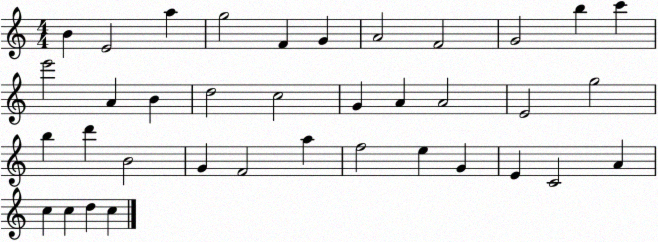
X:1
T:
M:4/4
L:1/8
K:C
B2 E4 a2 | g4 F2 G2 | A4 F4 | G4 b2 c'2 |
e'4 A2 B2 | d4 c4 | G2 A2 A4 | E4 g4 |
b2 d'2 B4 | G2 F4 a2 | f4 e2 G2 | E2 C4 A2 |
c2 c2 d2 c2 |]